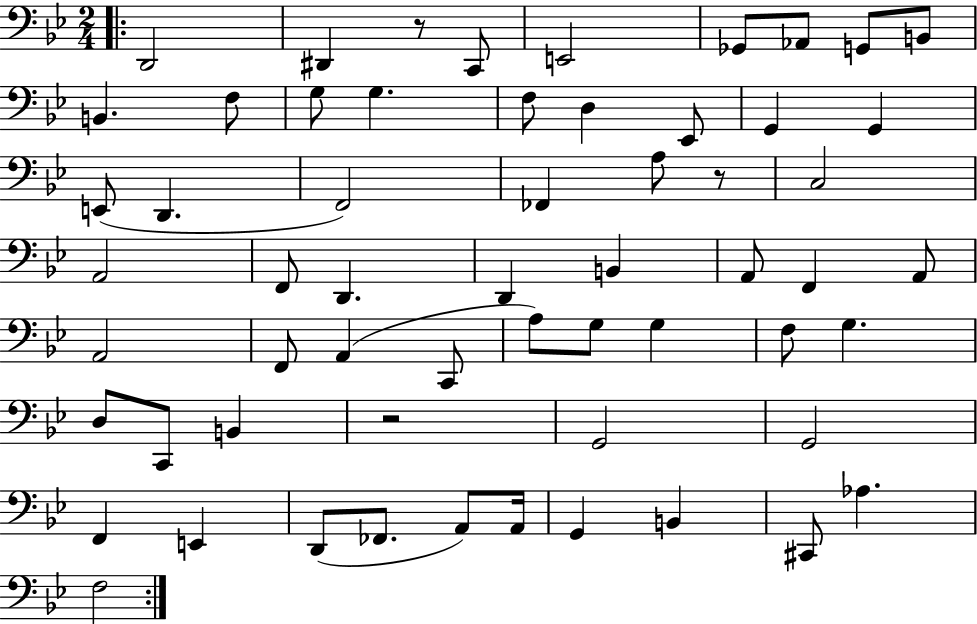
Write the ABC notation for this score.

X:1
T:
M:2/4
L:1/8
K:Bb clef=bass
|: D,,4 | ^D,,2 z C,, | =E,,4 | _G,, _A,, =G,, =B,, |
=B,,3 F, | G, G,3 | F, D,2 E,, | G,,2 G,,2 |
(=E,, D,,3 | F,,4) | _F,,2 A, z | C,4 |
A,,4 | F,, D,,3 | D,,2 =B,,2 | A,, F,,2 A,, |
A,,4 | F,, (A,,2 C,, | A,) G, G,2 | F, G,3 |
D, C,, =B,,2 | z4 | G,,4 | G,,4 |
F,,2 =E,,2 | (D,, _F,,3/2 A,,) A,,/2 | G,,2 =B,,2 | ^C,, _A,3 |
F,4 :|